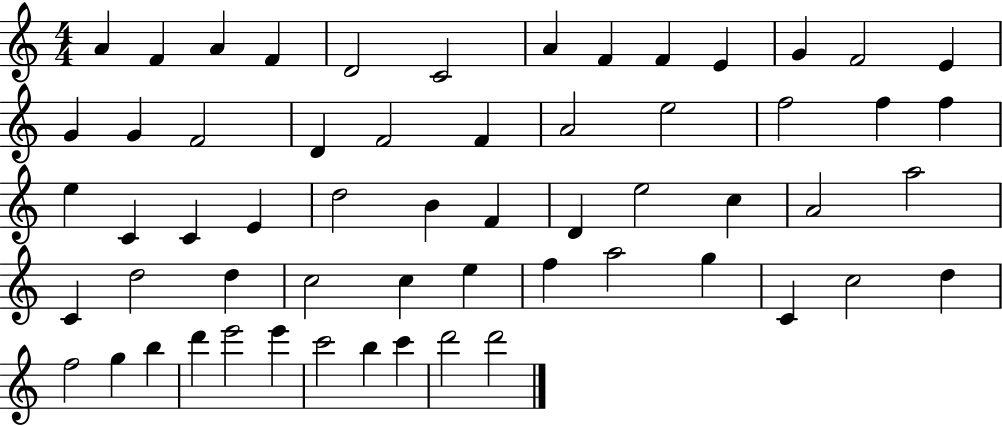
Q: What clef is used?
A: treble